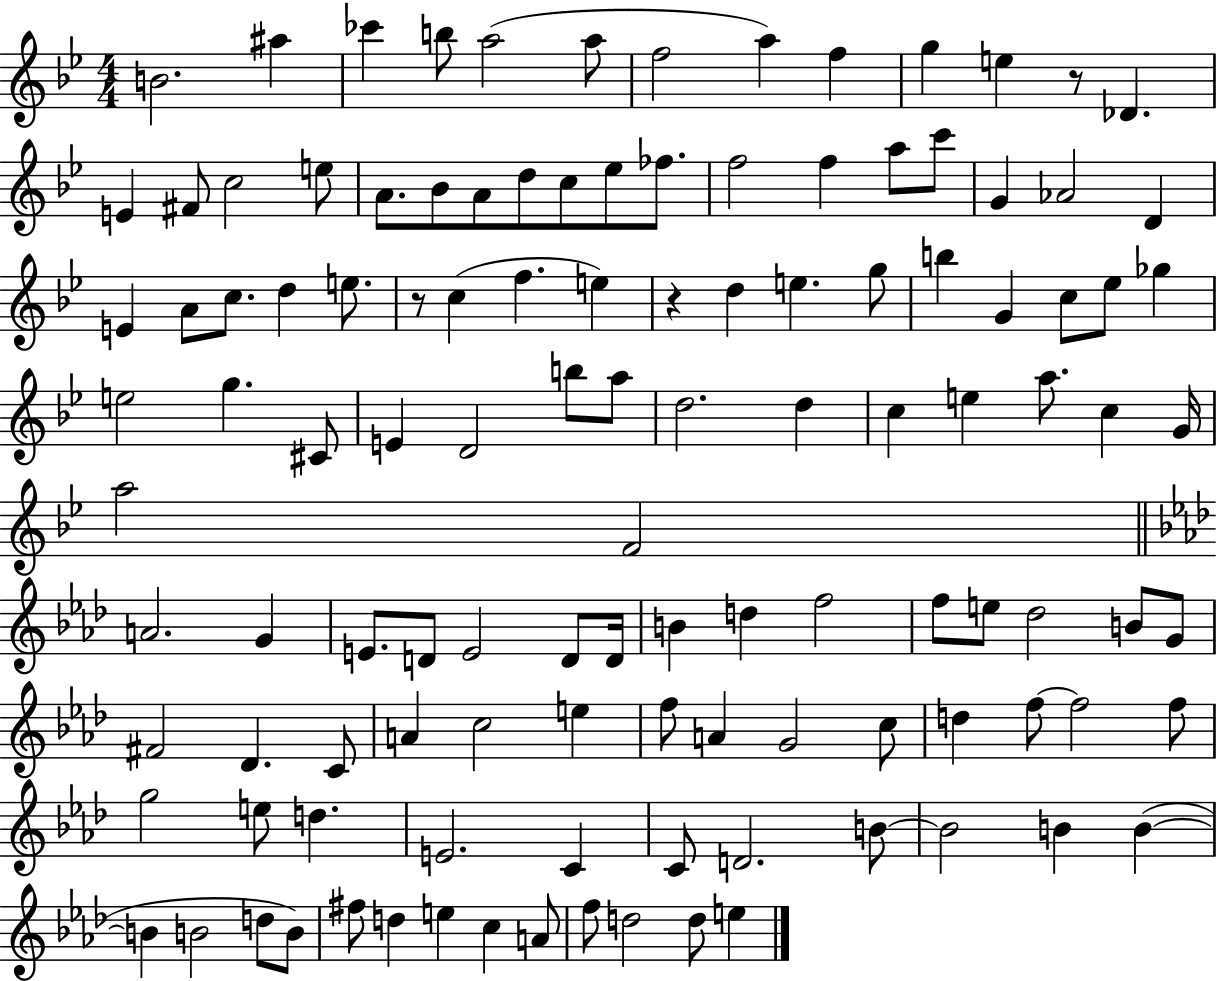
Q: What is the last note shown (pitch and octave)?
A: E5